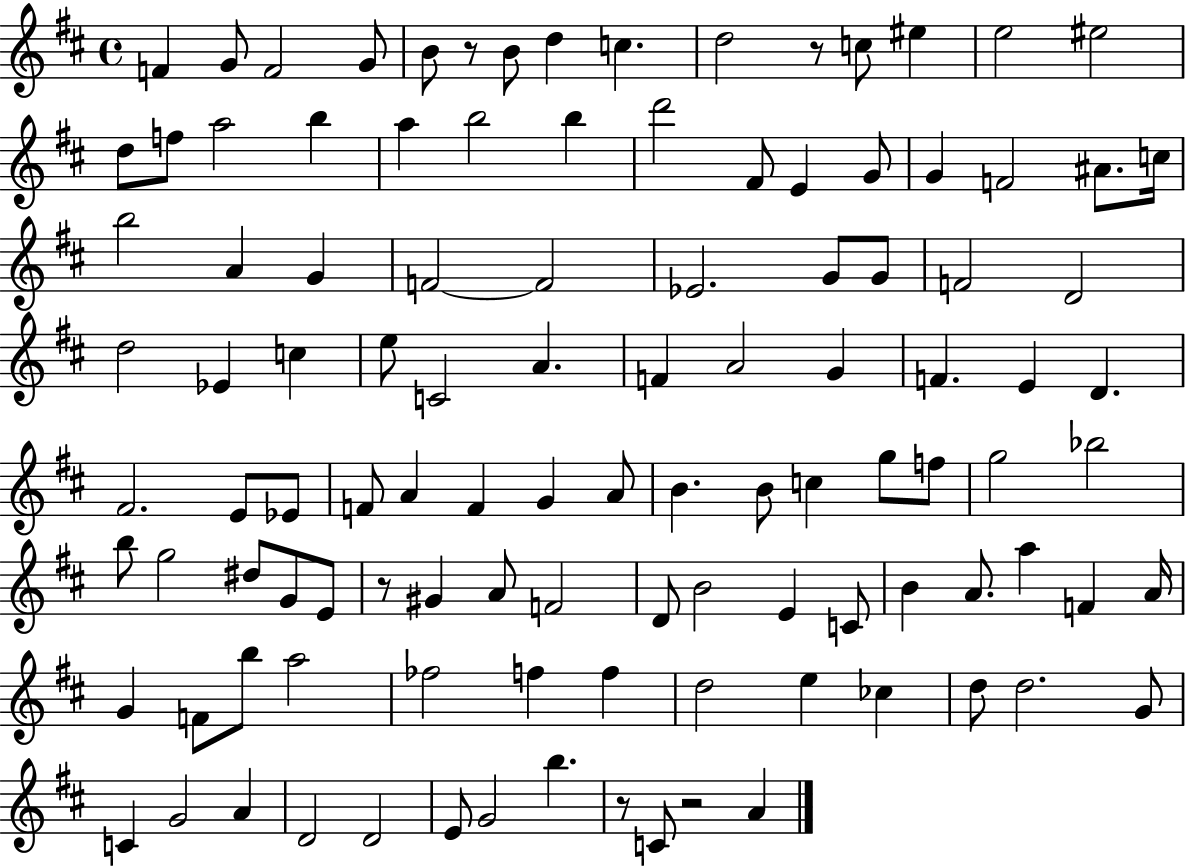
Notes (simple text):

F4/q G4/e F4/h G4/e B4/e R/e B4/e D5/q C5/q. D5/h R/e C5/e E#5/q E5/h E#5/h D5/e F5/e A5/h B5/q A5/q B5/h B5/q D6/h F#4/e E4/q G4/e G4/q F4/h A#4/e. C5/s B5/h A4/q G4/q F4/h F4/h Eb4/h. G4/e G4/e F4/h D4/h D5/h Eb4/q C5/q E5/e C4/h A4/q. F4/q A4/h G4/q F4/q. E4/q D4/q. F#4/h. E4/e Eb4/e F4/e A4/q F4/q G4/q A4/e B4/q. B4/e C5/q G5/e F5/e G5/h Bb5/h B5/e G5/h D#5/e G4/e E4/e R/e G#4/q A4/e F4/h D4/e B4/h E4/q C4/e B4/q A4/e. A5/q F4/q A4/s G4/q F4/e B5/e A5/h Fb5/h F5/q F5/q D5/h E5/q Cb5/q D5/e D5/h. G4/e C4/q G4/h A4/q D4/h D4/h E4/e G4/h B5/q. R/e C4/e R/h A4/q